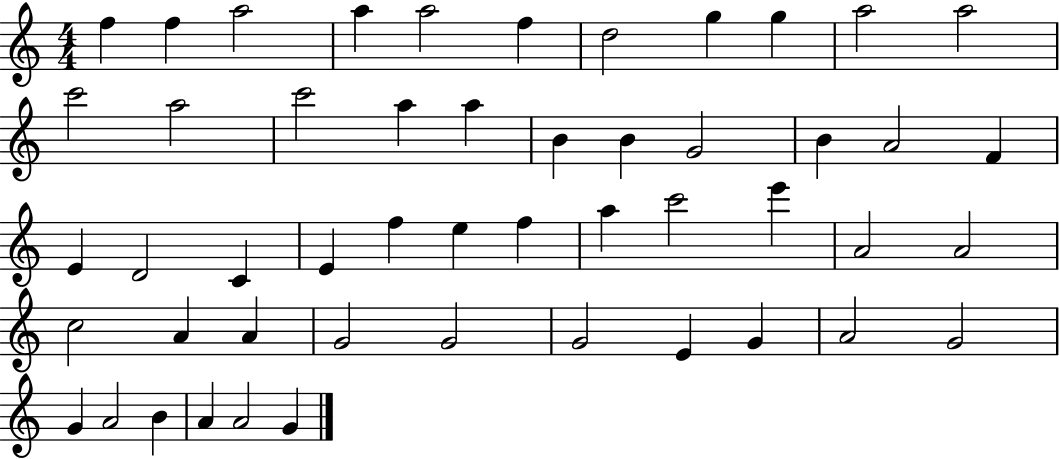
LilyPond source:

{
  \clef treble
  \numericTimeSignature
  \time 4/4
  \key c \major
  f''4 f''4 a''2 | a''4 a''2 f''4 | d''2 g''4 g''4 | a''2 a''2 | \break c'''2 a''2 | c'''2 a''4 a''4 | b'4 b'4 g'2 | b'4 a'2 f'4 | \break e'4 d'2 c'4 | e'4 f''4 e''4 f''4 | a''4 c'''2 e'''4 | a'2 a'2 | \break c''2 a'4 a'4 | g'2 g'2 | g'2 e'4 g'4 | a'2 g'2 | \break g'4 a'2 b'4 | a'4 a'2 g'4 | \bar "|."
}